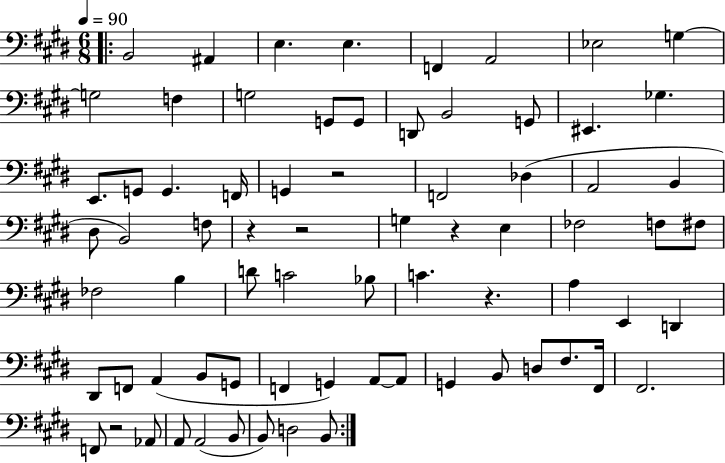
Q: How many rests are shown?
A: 6